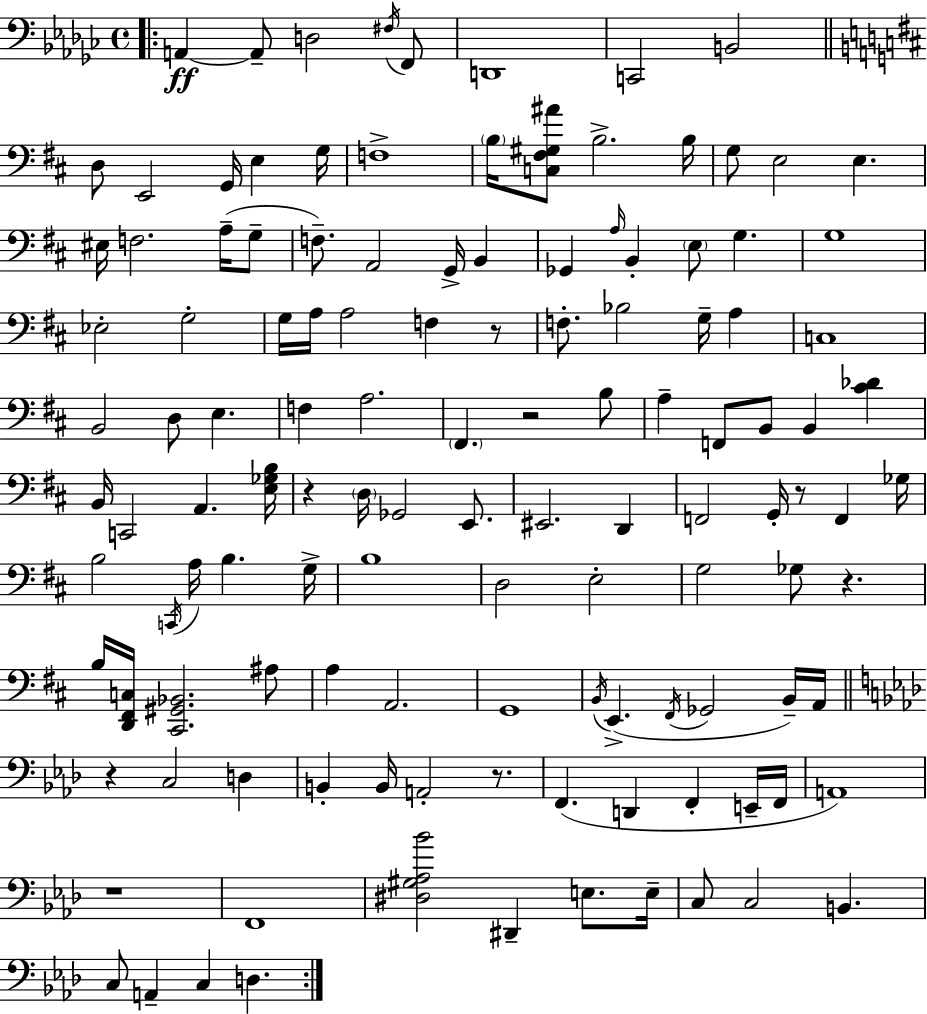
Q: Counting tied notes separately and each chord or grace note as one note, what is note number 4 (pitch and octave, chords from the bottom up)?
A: F#3